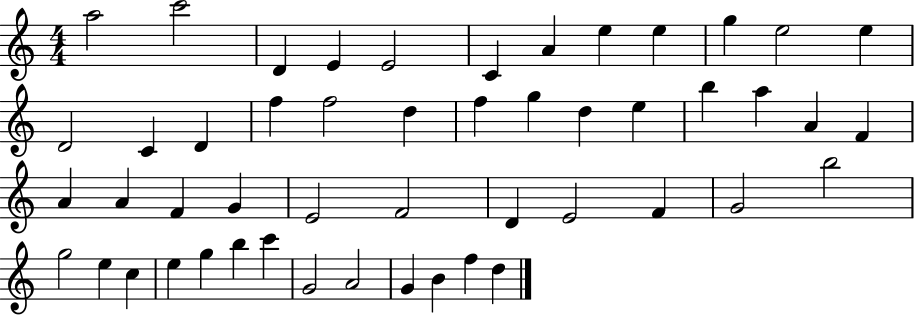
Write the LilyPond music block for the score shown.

{
  \clef treble
  \numericTimeSignature
  \time 4/4
  \key c \major
  a''2 c'''2 | d'4 e'4 e'2 | c'4 a'4 e''4 e''4 | g''4 e''2 e''4 | \break d'2 c'4 d'4 | f''4 f''2 d''4 | f''4 g''4 d''4 e''4 | b''4 a''4 a'4 f'4 | \break a'4 a'4 f'4 g'4 | e'2 f'2 | d'4 e'2 f'4 | g'2 b''2 | \break g''2 e''4 c''4 | e''4 g''4 b''4 c'''4 | g'2 a'2 | g'4 b'4 f''4 d''4 | \break \bar "|."
}